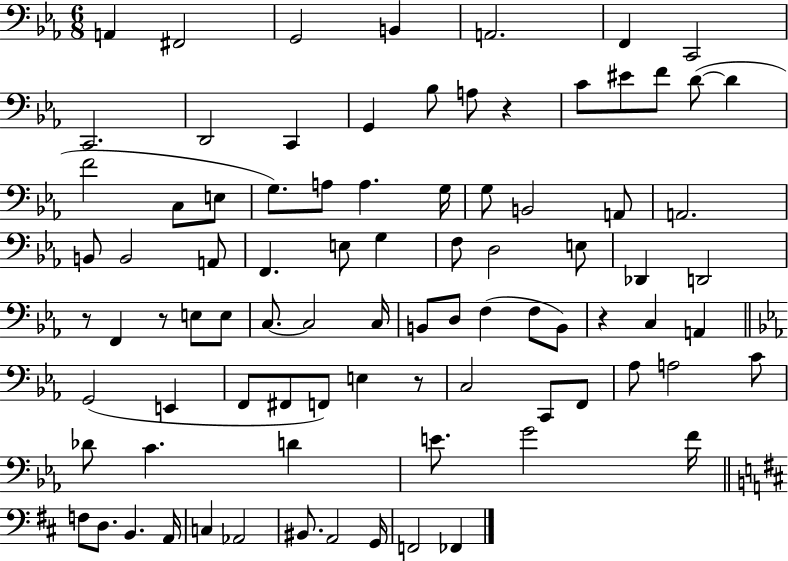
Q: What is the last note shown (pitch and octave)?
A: Fb2